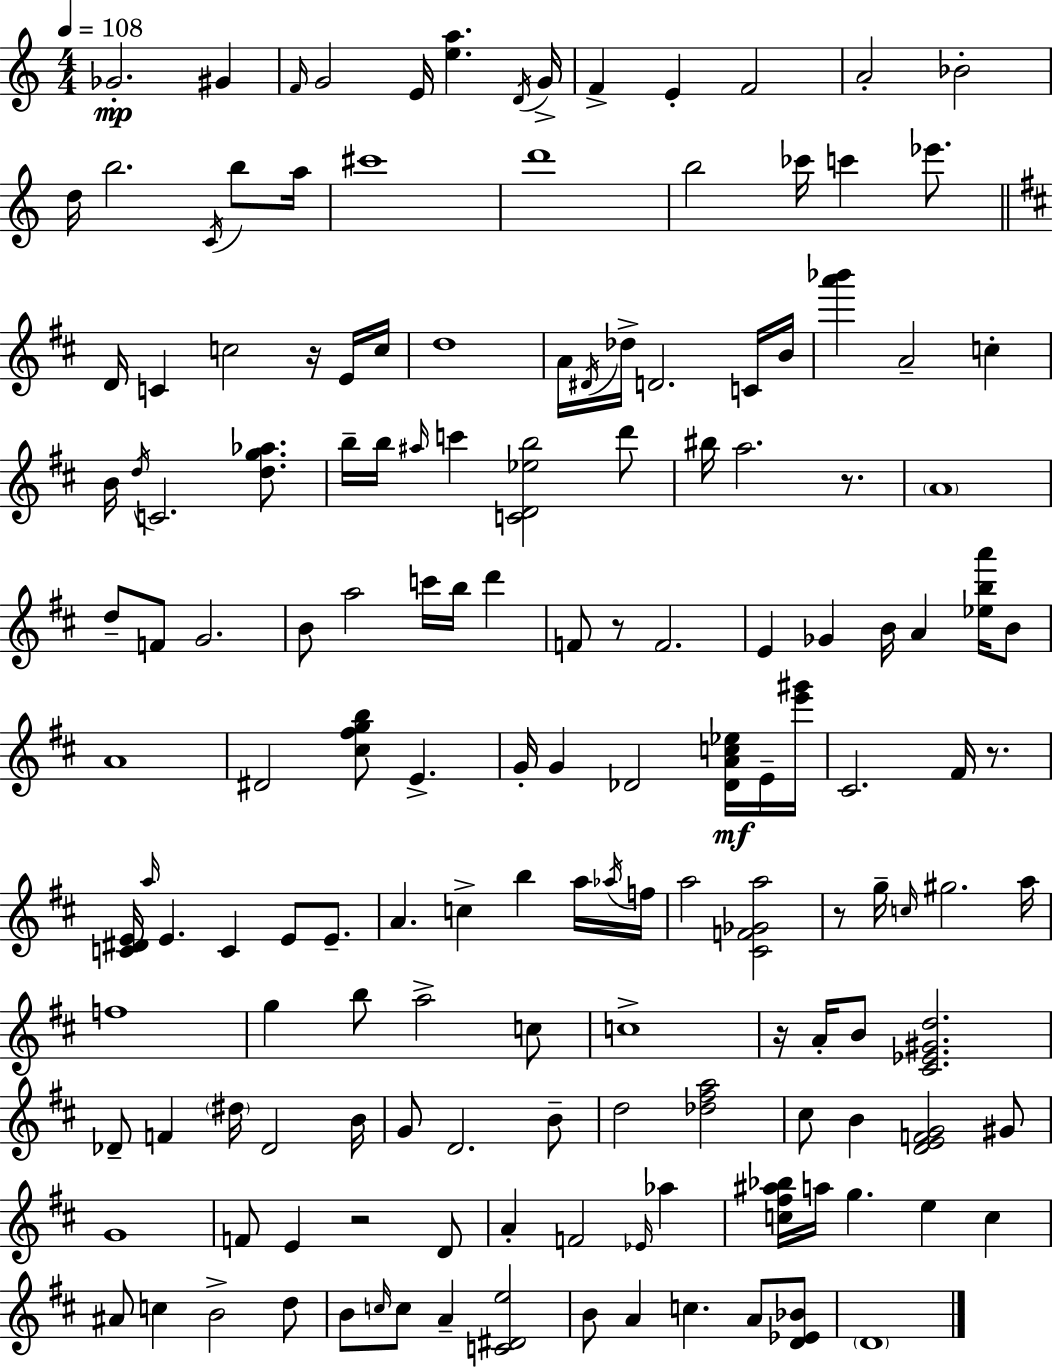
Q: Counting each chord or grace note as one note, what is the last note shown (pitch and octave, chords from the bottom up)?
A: D4